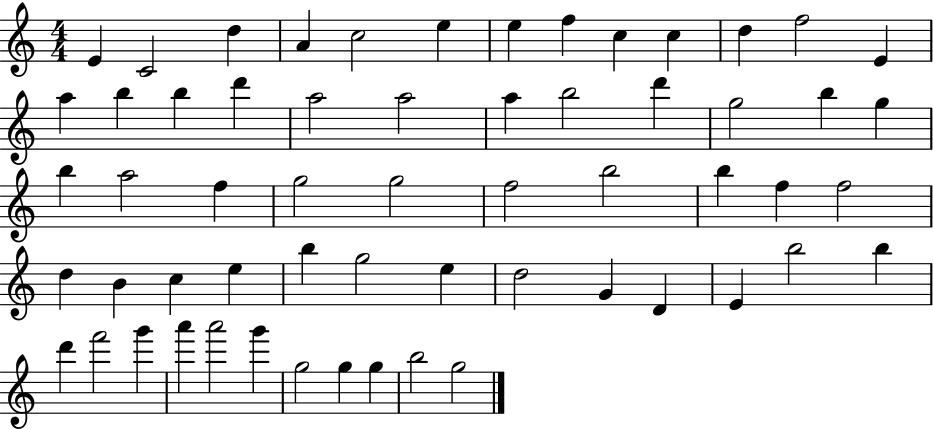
{
  \clef treble
  \numericTimeSignature
  \time 4/4
  \key c \major
  e'4 c'2 d''4 | a'4 c''2 e''4 | e''4 f''4 c''4 c''4 | d''4 f''2 e'4 | \break a''4 b''4 b''4 d'''4 | a''2 a''2 | a''4 b''2 d'''4 | g''2 b''4 g''4 | \break b''4 a''2 f''4 | g''2 g''2 | f''2 b''2 | b''4 f''4 f''2 | \break d''4 b'4 c''4 e''4 | b''4 g''2 e''4 | d''2 g'4 d'4 | e'4 b''2 b''4 | \break d'''4 f'''2 g'''4 | a'''4 a'''2 g'''4 | g''2 g''4 g''4 | b''2 g''2 | \break \bar "|."
}